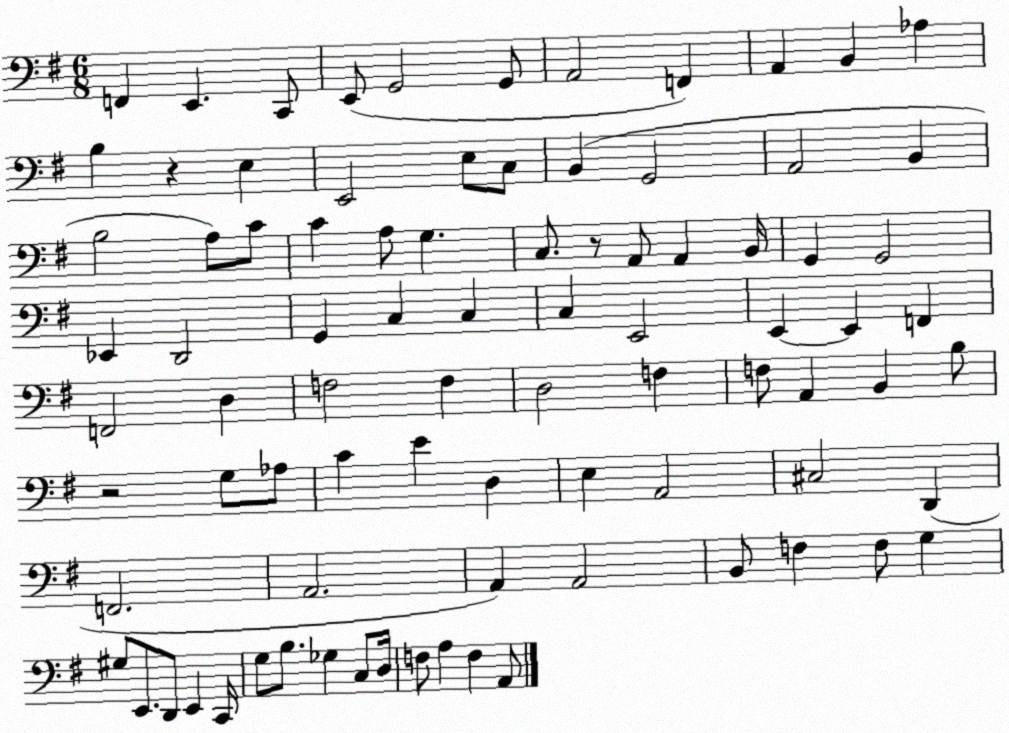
X:1
T:
M:6/8
L:1/8
K:G clef=bass
=F,,2 E,,3 C,, | (E,, G,,4 G,, | A,,4 =F,,2) | A,,2 B,,2 _A,2 |
B,2 z2 E,2 | E,,4 E, C, | (B,,2 G,,4 | A,,4 B,,2 |
B,4 A,) C | C2 A, G,3 | C,3/2 z A,, A,,2 B,,/2 | G,,2 G,,4 |
_E,,2 D,,4 | G,,2 C,2 C,2 | C,2 E,,4 | E,,2- E,,2 =F,,2 |
=F,,4 D,2 | =F,4 =F,2 | D,4 =F,2 | =F, A,,2 B,,2 B, |
z4 G, _A, | C2 E2 D,2 | E,2 A,,4 | ^C,4 (D,,2 |
=F,,6 | A,,6 | A,,2) A,,4 | B,, =F,2 =F, G,2 |
^G, E,,3/2 D,, E,,2 C,,/2 | G, B,3/2 _G,2 C, D,/2 | =F, A,2 =F,2 A,, |]